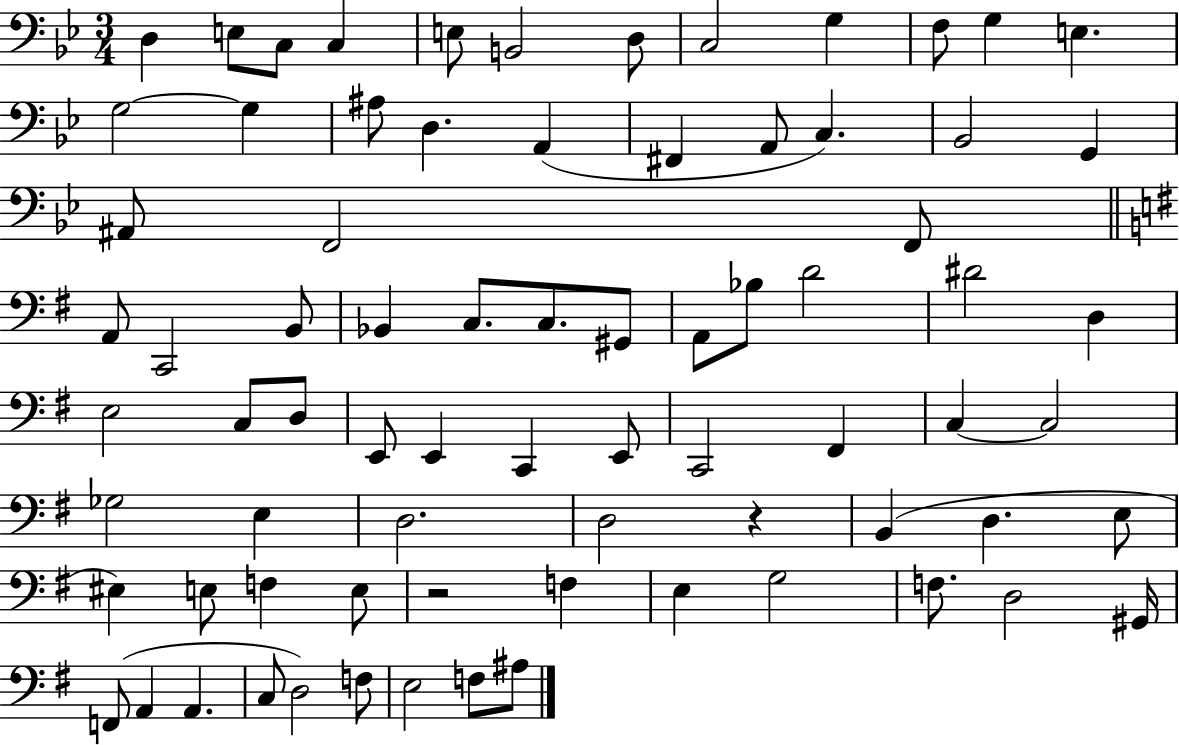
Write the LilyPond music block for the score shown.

{
  \clef bass
  \numericTimeSignature
  \time 3/4
  \key bes \major
  d4 e8 c8 c4 | e8 b,2 d8 | c2 g4 | f8 g4 e4. | \break g2~ g4 | ais8 d4. a,4( | fis,4 a,8 c4.) | bes,2 g,4 | \break ais,8 f,2 f,8 | \bar "||" \break \key g \major a,8 c,2 b,8 | bes,4 c8. c8. gis,8 | a,8 bes8 d'2 | dis'2 d4 | \break e2 c8 d8 | e,8 e,4 c,4 e,8 | c,2 fis,4 | c4~ c2 | \break ges2 e4 | d2. | d2 r4 | b,4( d4. e8 | \break eis4) e8 f4 e8 | r2 f4 | e4 g2 | f8. d2 gis,16 | \break f,8( a,4 a,4. | c8 d2) f8 | e2 f8 ais8 | \bar "|."
}